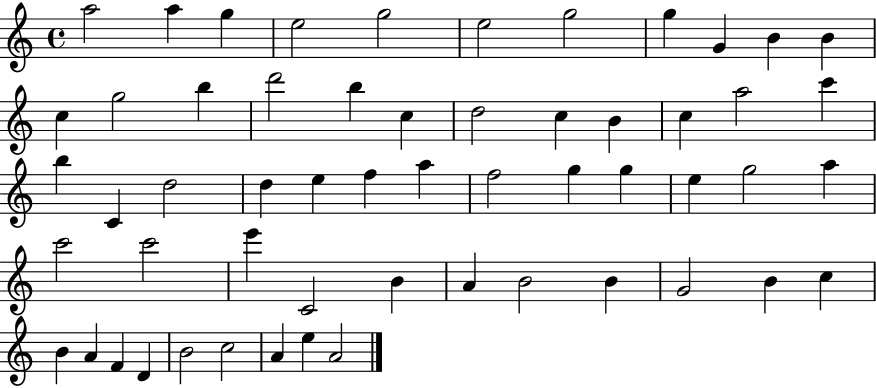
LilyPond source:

{
  \clef treble
  \time 4/4
  \defaultTimeSignature
  \key c \major
  a''2 a''4 g''4 | e''2 g''2 | e''2 g''2 | g''4 g'4 b'4 b'4 | \break c''4 g''2 b''4 | d'''2 b''4 c''4 | d''2 c''4 b'4 | c''4 a''2 c'''4 | \break b''4 c'4 d''2 | d''4 e''4 f''4 a''4 | f''2 g''4 g''4 | e''4 g''2 a''4 | \break c'''2 c'''2 | e'''4 c'2 b'4 | a'4 b'2 b'4 | g'2 b'4 c''4 | \break b'4 a'4 f'4 d'4 | b'2 c''2 | a'4 e''4 a'2 | \bar "|."
}